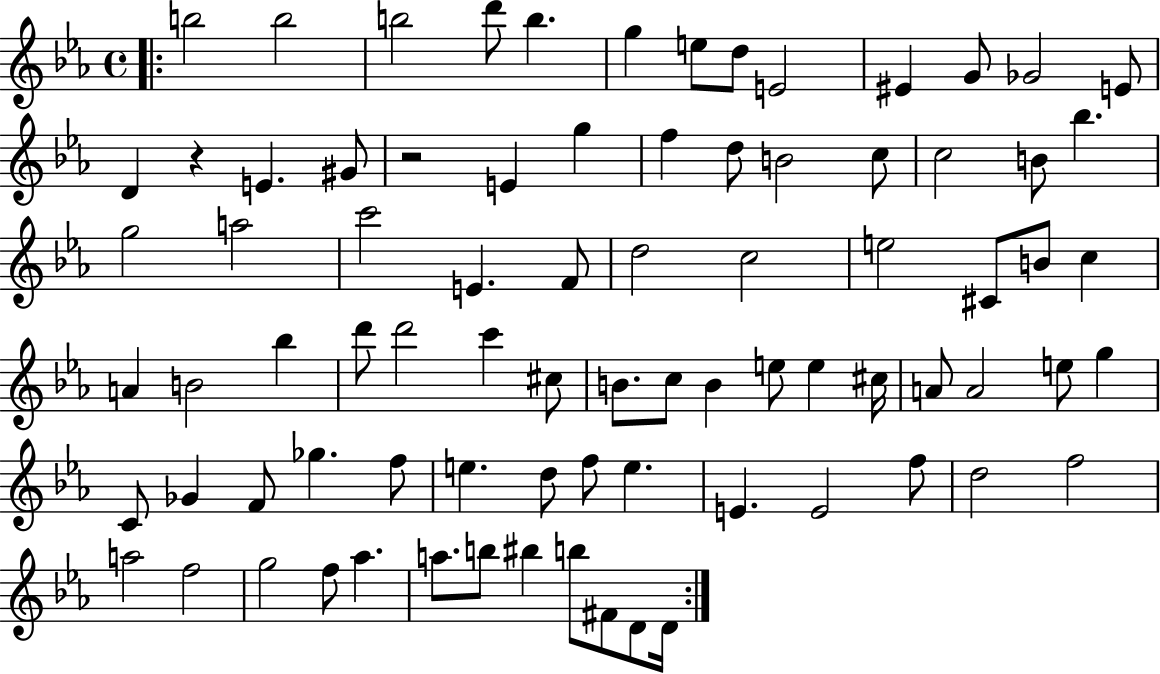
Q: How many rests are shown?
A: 2